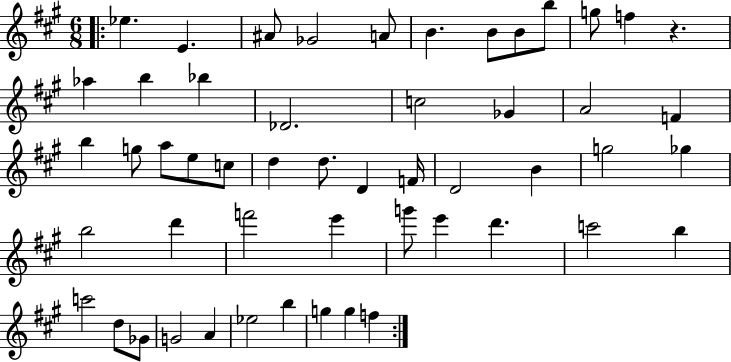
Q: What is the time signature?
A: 6/8